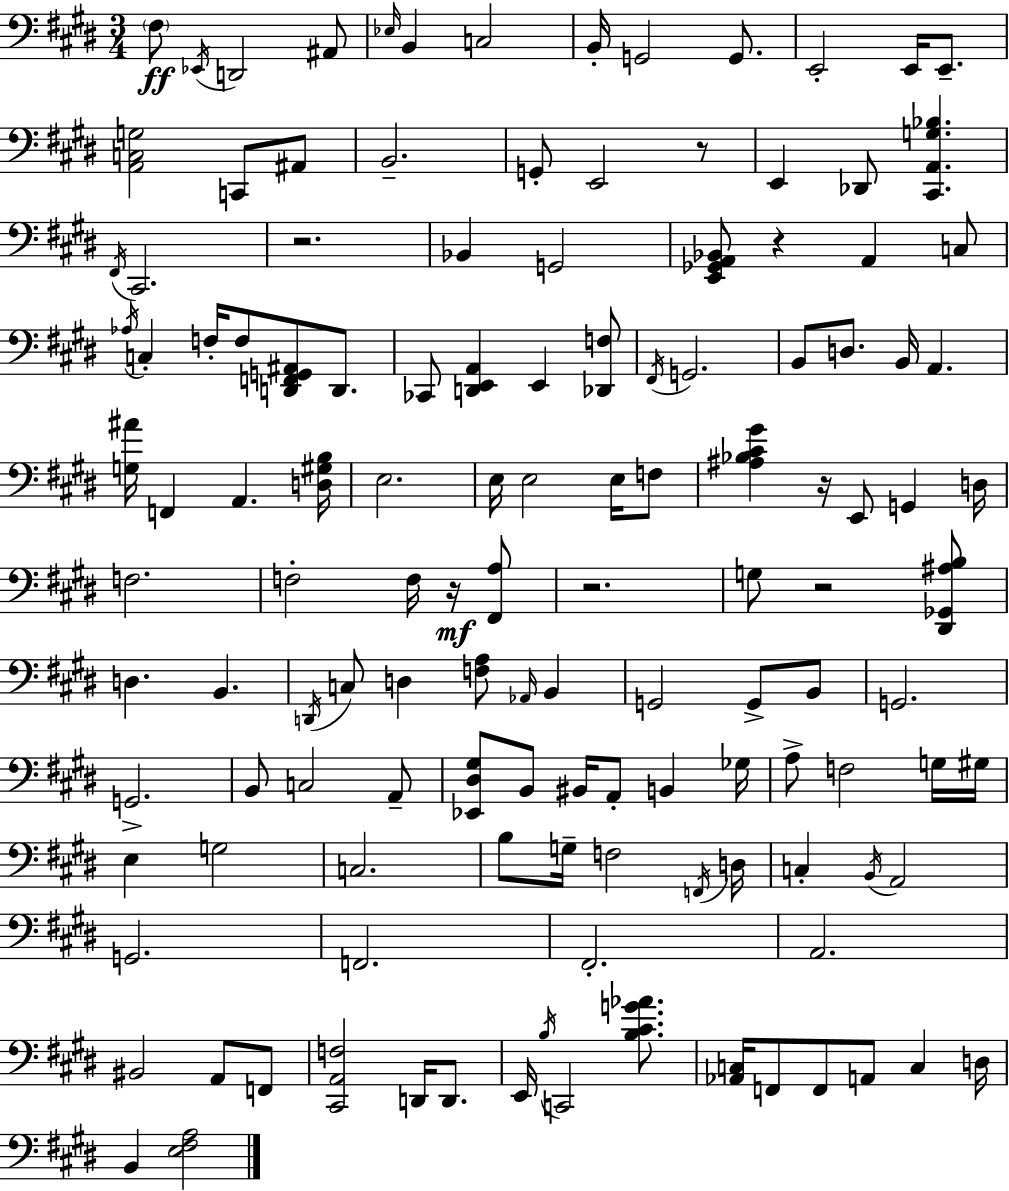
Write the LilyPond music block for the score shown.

{
  \clef bass
  \numericTimeSignature
  \time 3/4
  \key e \major
  \parenthesize fis8\ff \acciaccatura { ees,16 } d,2 ais,8 | \grace { ees16 } b,4 c2 | b,16-. g,2 g,8. | e,2-. e,16 e,8.-- | \break <a, c g>2 c,8 ais,8 | b,2.-- | g,8-. e,2 r8 | e,4 des,8 <cis, a, g bes>4. | \break \acciaccatura { fis,16 } cis,2. | r2. | bes,4 g,2 | <e, ges, a, bes,>8 r4 a,4 c8 | \break \acciaccatura { aes16 } c4-. f16-. f8 <d, f, g, ais,>8 d,8. | ces,8 <d, e, a,>4 e,4 <des, f>8 | \acciaccatura { fis,16 } g,2. | b,8 d8. b,16 a,4. | \break <g ais'>16 f,4 a,4. <d gis b>16 | e2. | e16 e2 e16 f8 | <ais bes cis' gis'>4 r16 e,8 g,4 d16 | \break f2. | f2-. f16 r16\mf <fis, a>8 | r2. | g8 r2 <dis, ges, ais b>8 | \break d4. b,4. | \acciaccatura { d,16 } c8 d4 <f a>8 \grace { aes,16 } b,4 | g,2 g,8-> b,8 | g,2. | \break g,2.-> | b,8 c2 a,8-- | <ees, dis gis>8 b,8 bis,16 a,8-. b,4 ges16 | a8-> f2 g16 gis16 | \break e4 g2 | c2. | b8 g16-- f2 \acciaccatura { f,16 } d16 | c4-. \acciaccatura { b,16 } a,2 | \break g,2. | f,2. | fis,2.-. | a,2. | \break bis,2 a,8 f,8 | <cis, a, f>2 d,16 d,8. | e,16 \acciaccatura { b16 } c,2 <b cis' g' aes'>8. | <aes, c>16 f,8 f,8 a,8 c4 d16 | \break b,4 <e fis a>2 | \bar "|."
}